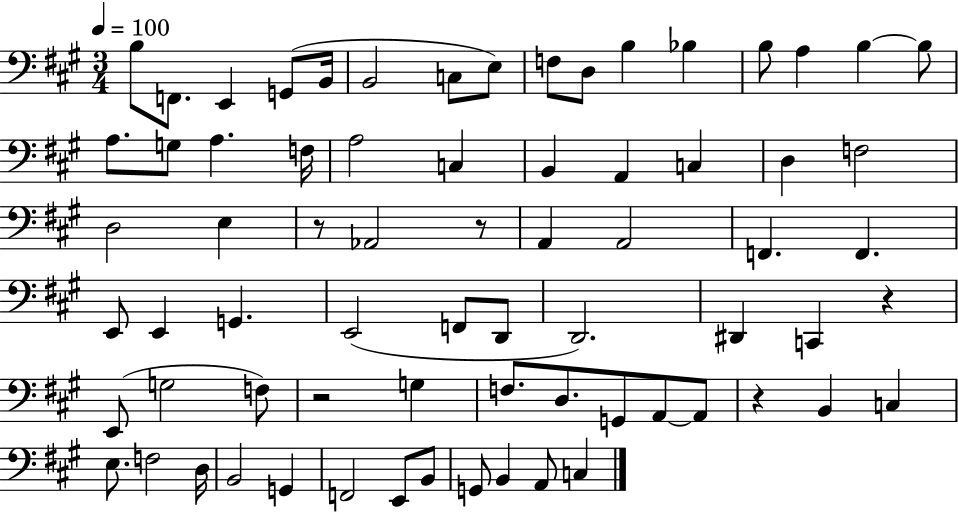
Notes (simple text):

B3/e F2/e. E2/q G2/e B2/s B2/h C3/e E3/e F3/e D3/e B3/q Bb3/q B3/e A3/q B3/q B3/e A3/e. G3/e A3/q. F3/s A3/h C3/q B2/q A2/q C3/q D3/q F3/h D3/h E3/q R/e Ab2/h R/e A2/q A2/h F2/q. F2/q. E2/e E2/q G2/q. E2/h F2/e D2/e D2/h. D#2/q C2/q R/q E2/e G3/h F3/e R/h G3/q F3/e. D3/e. G2/e A2/e A2/e R/q B2/q C3/q E3/e. F3/h D3/s B2/h G2/q F2/h E2/e B2/e G2/e B2/q A2/e C3/q